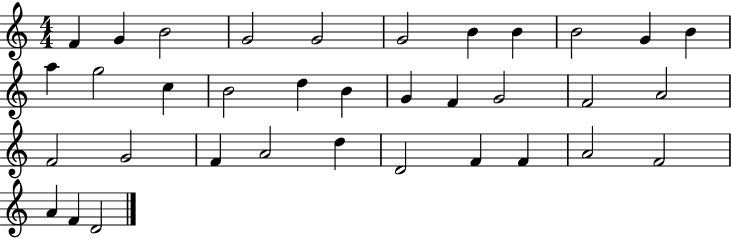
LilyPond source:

{
  \clef treble
  \numericTimeSignature
  \time 4/4
  \key c \major
  f'4 g'4 b'2 | g'2 g'2 | g'2 b'4 b'4 | b'2 g'4 b'4 | \break a''4 g''2 c''4 | b'2 d''4 b'4 | g'4 f'4 g'2 | f'2 a'2 | \break f'2 g'2 | f'4 a'2 d''4 | d'2 f'4 f'4 | a'2 f'2 | \break a'4 f'4 d'2 | \bar "|."
}